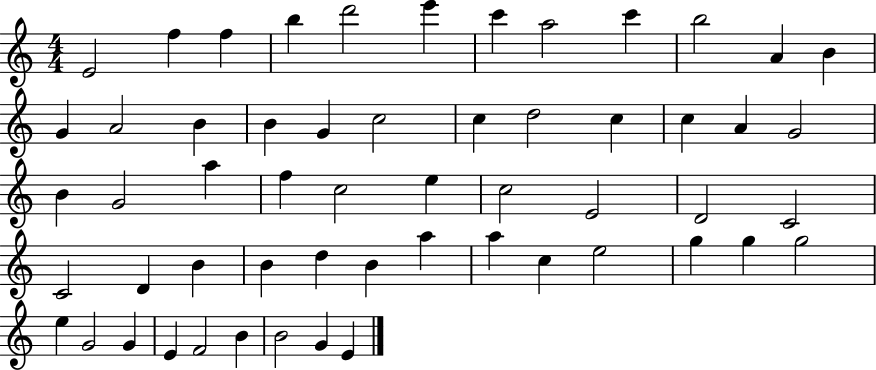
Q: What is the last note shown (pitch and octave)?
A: E4